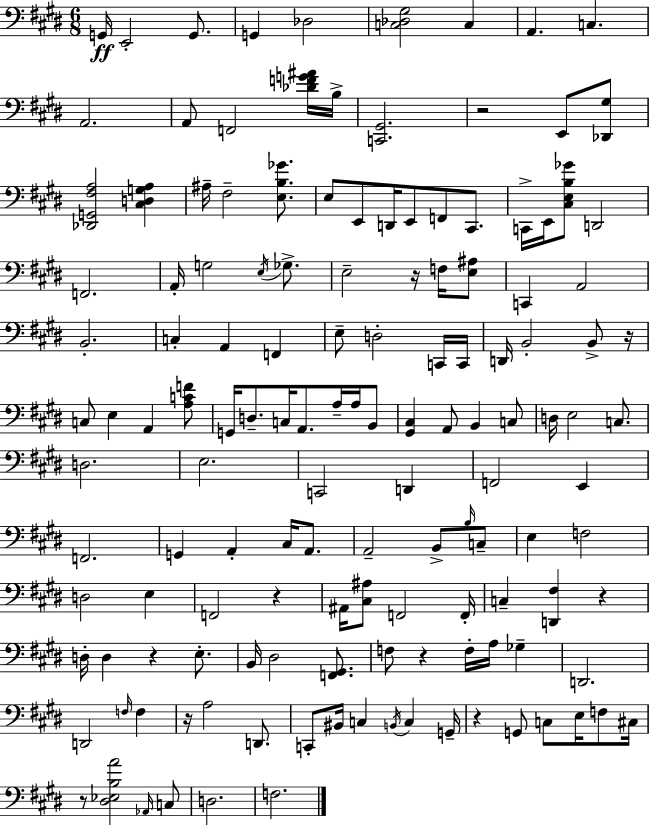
{
  \clef bass
  \numericTimeSignature
  \time 6/8
  \key e \major
  g,16\ff e,2-. g,8. | g,4 des2 | <c des gis>2 c4 | a,4. c4. | \break a,2. | a,8 f,2 <des' f' g' ais'>16 b16-> | <c, gis,>2. | r2 e,8 <des, gis>8 | \break <des, g, fis a>2 <cis d g a>4 | ais16-- fis2-- <e b ges'>8. | e8 e,8 d,16 e,8 f,8 cis,8. | c,16-> e,16 <cis e b ges'>8 d,2 | \break f,2. | a,16-. g2 \acciaccatura { e16 } ges8.-> | e2-- r16 f16 <e ais>8 | c,4 a,2 | \break b,2.-. | c4-. a,4 f,4 | e8-- d2-. c,16 c,16 | d,16 b,2-. b,8-> r16 | \break c8 e4 a,4 <a c' f'>8 | g,16 d8.-- c16 a,8. a16-- a16 b,8 | <gis, cis>4 a,8 b,4 c8 | d16 e2 c8. | \break d2. | e2. | c,2 d,4 | f,2 e,4 | \break f,2. | g,4 a,4-. cis16 a,8. | a,2-- b,8-> \grace { b16 } c8-- | e4 f2 | \break d2 e4 | f,2 r4 | ais,16 <cis ais>8 f,2 f,16-. | c4-- <d, fis>4 r4 | \break d16-. d4 r4 e8.-. | b,16 dis2 <f, gis,>8. | f8 r4 f16-. a16 ges4-- | d,2. | \break d,2 \grace { f16 } f4 | r16 a2 d,8. | c,8-. bis,16 c4 \acciaccatura { b,16 } c4 g,16-- | r4 g,8 c8 e16 f8 cis16 | \break r8 <dis ees b a'>2 \grace { aes,16 } c8 | d2. | f2. | \bar "|."
}